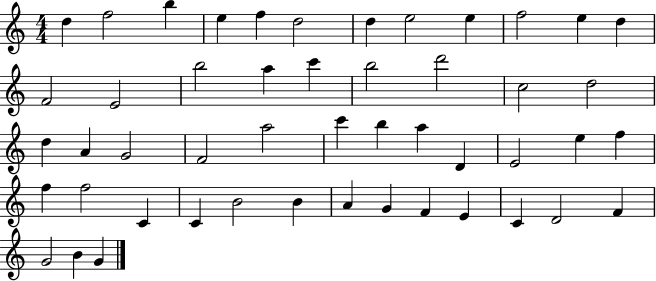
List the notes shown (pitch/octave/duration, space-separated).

D5/q F5/h B5/q E5/q F5/q D5/h D5/q E5/h E5/q F5/h E5/q D5/q F4/h E4/h B5/h A5/q C6/q B5/h D6/h C5/h D5/h D5/q A4/q G4/h F4/h A5/h C6/q B5/q A5/q D4/q E4/h E5/q F5/q F5/q F5/h C4/q C4/q B4/h B4/q A4/q G4/q F4/q E4/q C4/q D4/h F4/q G4/h B4/q G4/q